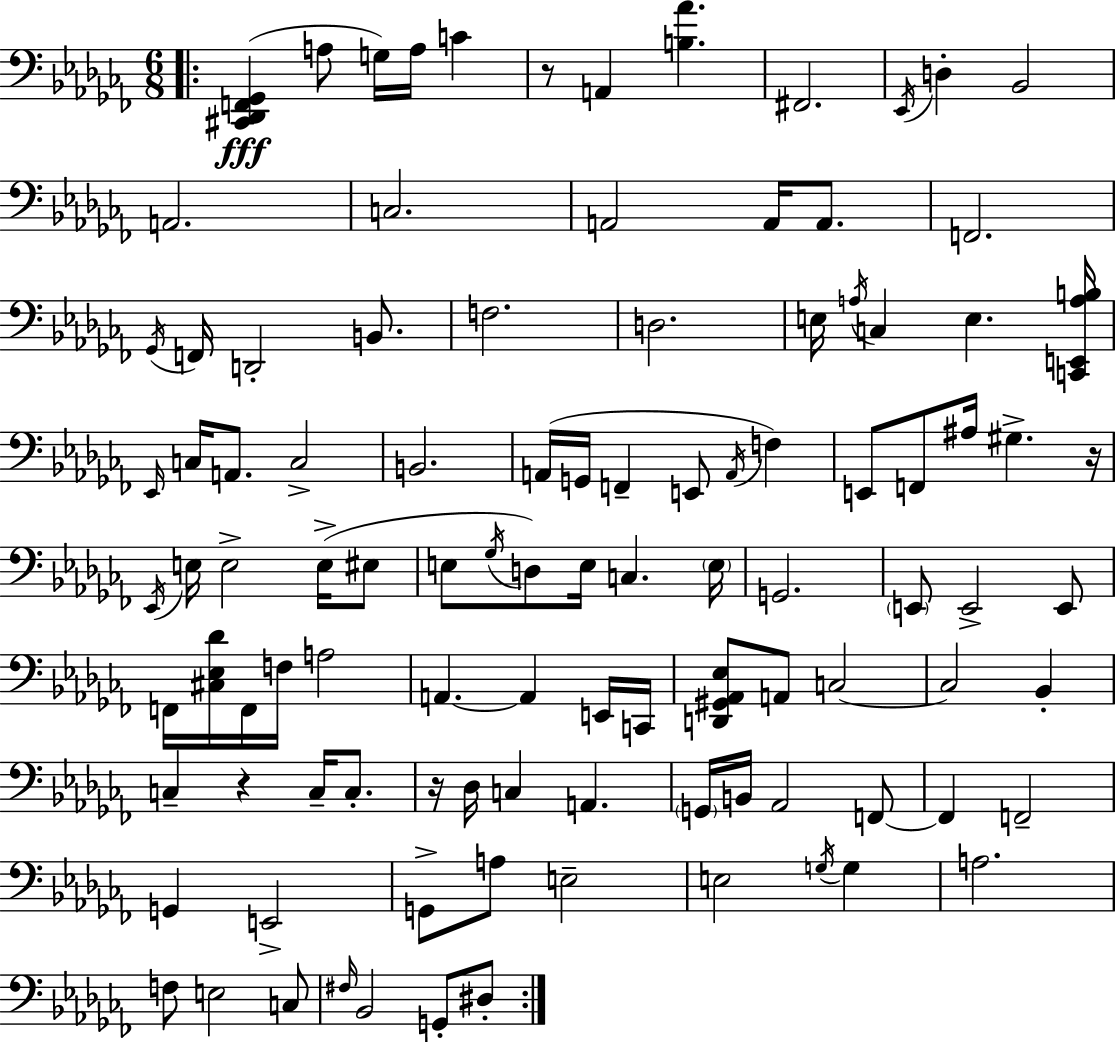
X:1
T:
M:6/8
L:1/8
K:Abm clef=bass
|: (!fff![^C,,D,,=F,,G,,]2 =A, =G,/2) =A,/2 =C2 | z =A,,2 [=B,_A]3 | ^F,,6 | {/E,,/2} .=D,2 B,,4 |
=A,,6 | =C,6 | =A,,4 =A,,/2 =A,,3/2 | =F,,6 |
{/G,,/2} =F,,/2 .=D,,4 =B,,3/2 | =F,6 | =D,6 | =E,/2 {/=A,/2} =C,2 =E,3 [=C,,=E,,=A,=B,]/2 |
{E,,/2} =C,/2 =A,,3/2 !accent!=C,4 | =B,,6 | (=A,,/2 =G,,/2 !tenuto!=F,,2 =E,, {/=A,,/2} =F,2) | =E,, =F,, ^A,/2 !accent!^G,3 z/2 |
{/E,,/2} =E,/2 !accent!=E,4 (!accent!=E,/2 ^E, | =E, {/G,/2} =D,) =E,/2 =C,3 =E,/2 | =G,,6 | =E,, !accent!=E,,4 =E,, |
=F,,/2 [^C,E,D]/2 =F,,/2 =F,/2 =A,4 | =A,,3- =A,,2 =E,,/2 =C,,/2 | [=D,,^G,,A,,E,] =A,, =C,4- | =C,4 .B,,2 |
!tenuto!=C,2 z2 !tenuto!=C,/2 .=C,3/2 | z/2 D,/2 =C,2 =A,,3 | =G,,/2 =B,,/2 A,,4 =F,,- | =F,,2 !tenuto!=F,,4 |
=G,,2 !accent!=E,,4 | !accent!=G,, =A, !tenuto!=E,4 | =E,4 {/=G,/2} =G,2 | =A,6 |
=F, =E,4 =C, | {^F,/2} B,,4 .=G,, .^D, :|